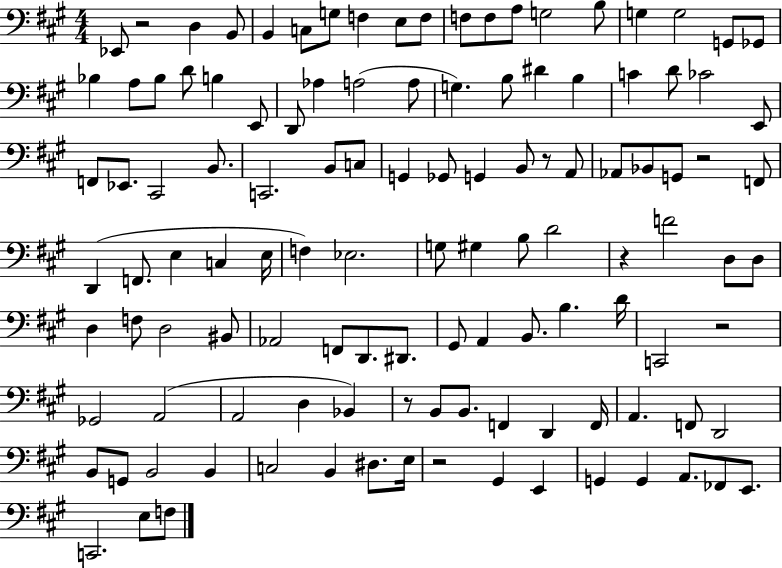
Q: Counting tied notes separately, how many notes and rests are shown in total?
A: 118